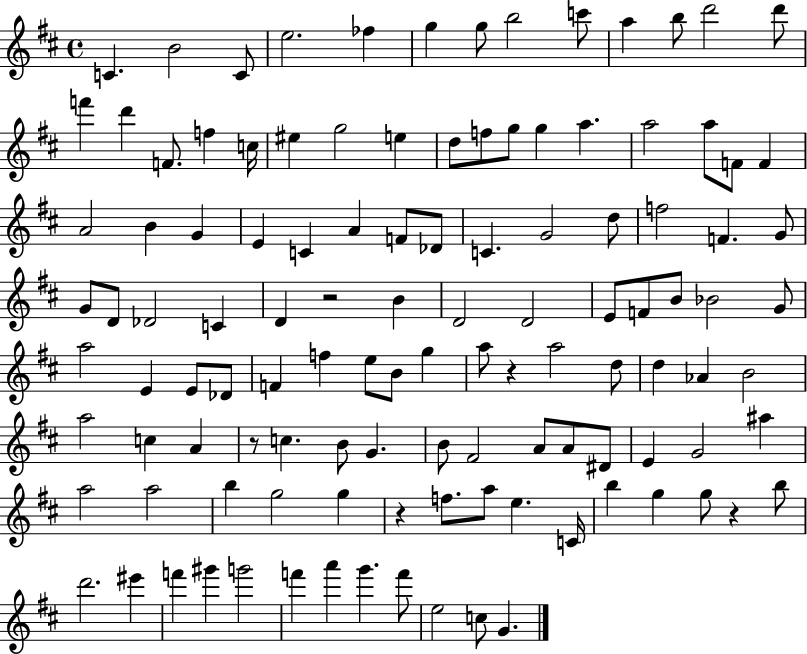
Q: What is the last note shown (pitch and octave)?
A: G4